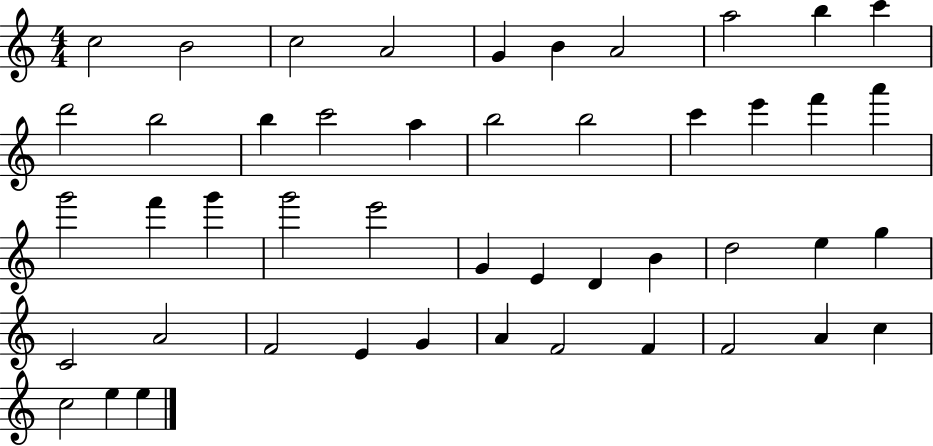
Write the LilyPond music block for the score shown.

{
  \clef treble
  \numericTimeSignature
  \time 4/4
  \key c \major
  c''2 b'2 | c''2 a'2 | g'4 b'4 a'2 | a''2 b''4 c'''4 | \break d'''2 b''2 | b''4 c'''2 a''4 | b''2 b''2 | c'''4 e'''4 f'''4 a'''4 | \break g'''2 f'''4 g'''4 | g'''2 e'''2 | g'4 e'4 d'4 b'4 | d''2 e''4 g''4 | \break c'2 a'2 | f'2 e'4 g'4 | a'4 f'2 f'4 | f'2 a'4 c''4 | \break c''2 e''4 e''4 | \bar "|."
}